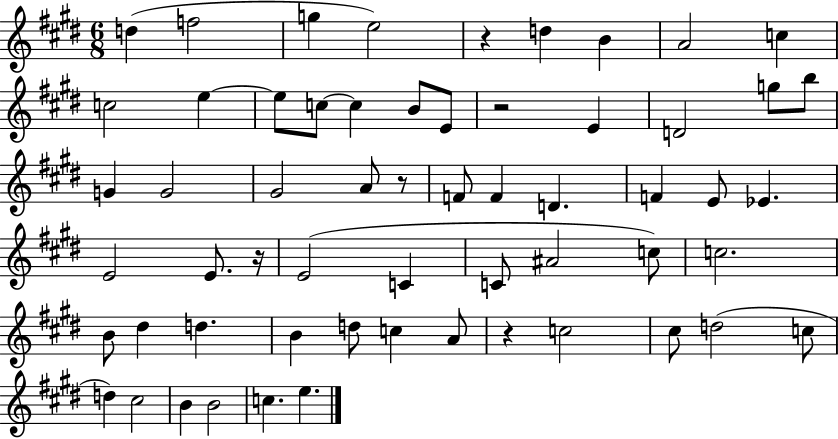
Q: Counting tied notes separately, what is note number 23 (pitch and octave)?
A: A4